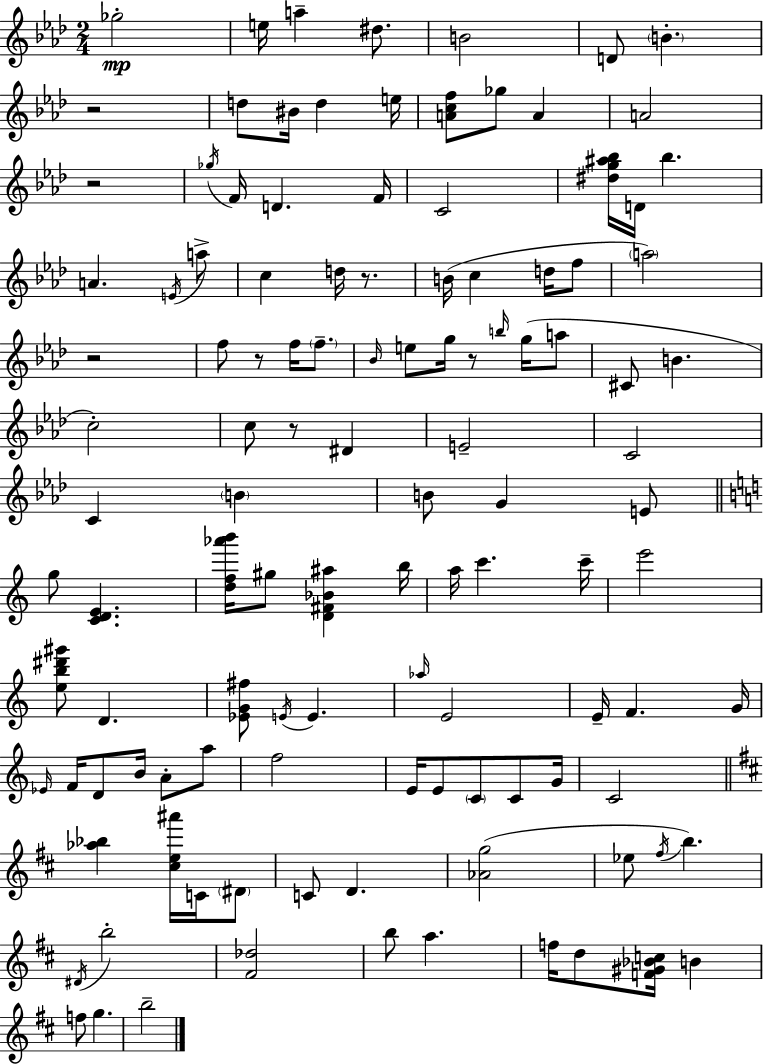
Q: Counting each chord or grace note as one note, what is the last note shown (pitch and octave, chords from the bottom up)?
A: B5